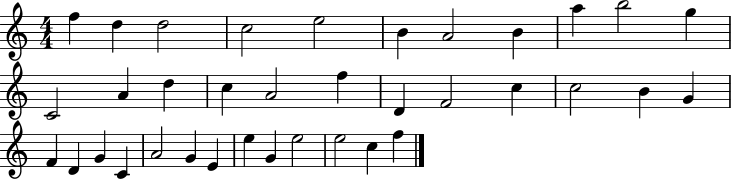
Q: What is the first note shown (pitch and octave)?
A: F5